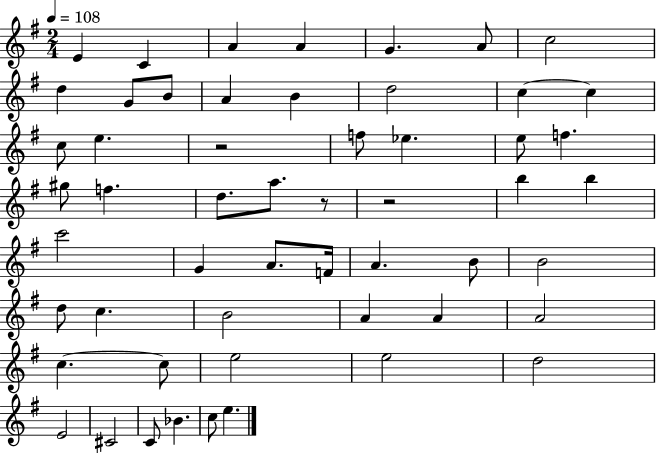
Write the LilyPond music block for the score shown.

{
  \clef treble
  \numericTimeSignature
  \time 2/4
  \key g \major
  \tempo 4 = 108
  e'4 c'4 | a'4 a'4 | g'4. a'8 | c''2 | \break d''4 g'8 b'8 | a'4 b'4 | d''2 | c''4~ c''4 | \break c''8 e''4. | r2 | f''8 ees''4. | e''8 f''4. | \break gis''8 f''4. | d''8. a''8. r8 | r2 | b''4 b''4 | \break c'''2 | g'4 a'8. f'16 | a'4. b'8 | b'2 | \break d''8 c''4. | b'2 | a'4 a'4 | a'2 | \break c''4.~ c''8 | e''2 | e''2 | d''2 | \break e'2 | cis'2 | c'8 bes'4. | c''8 e''4. | \break \bar "|."
}